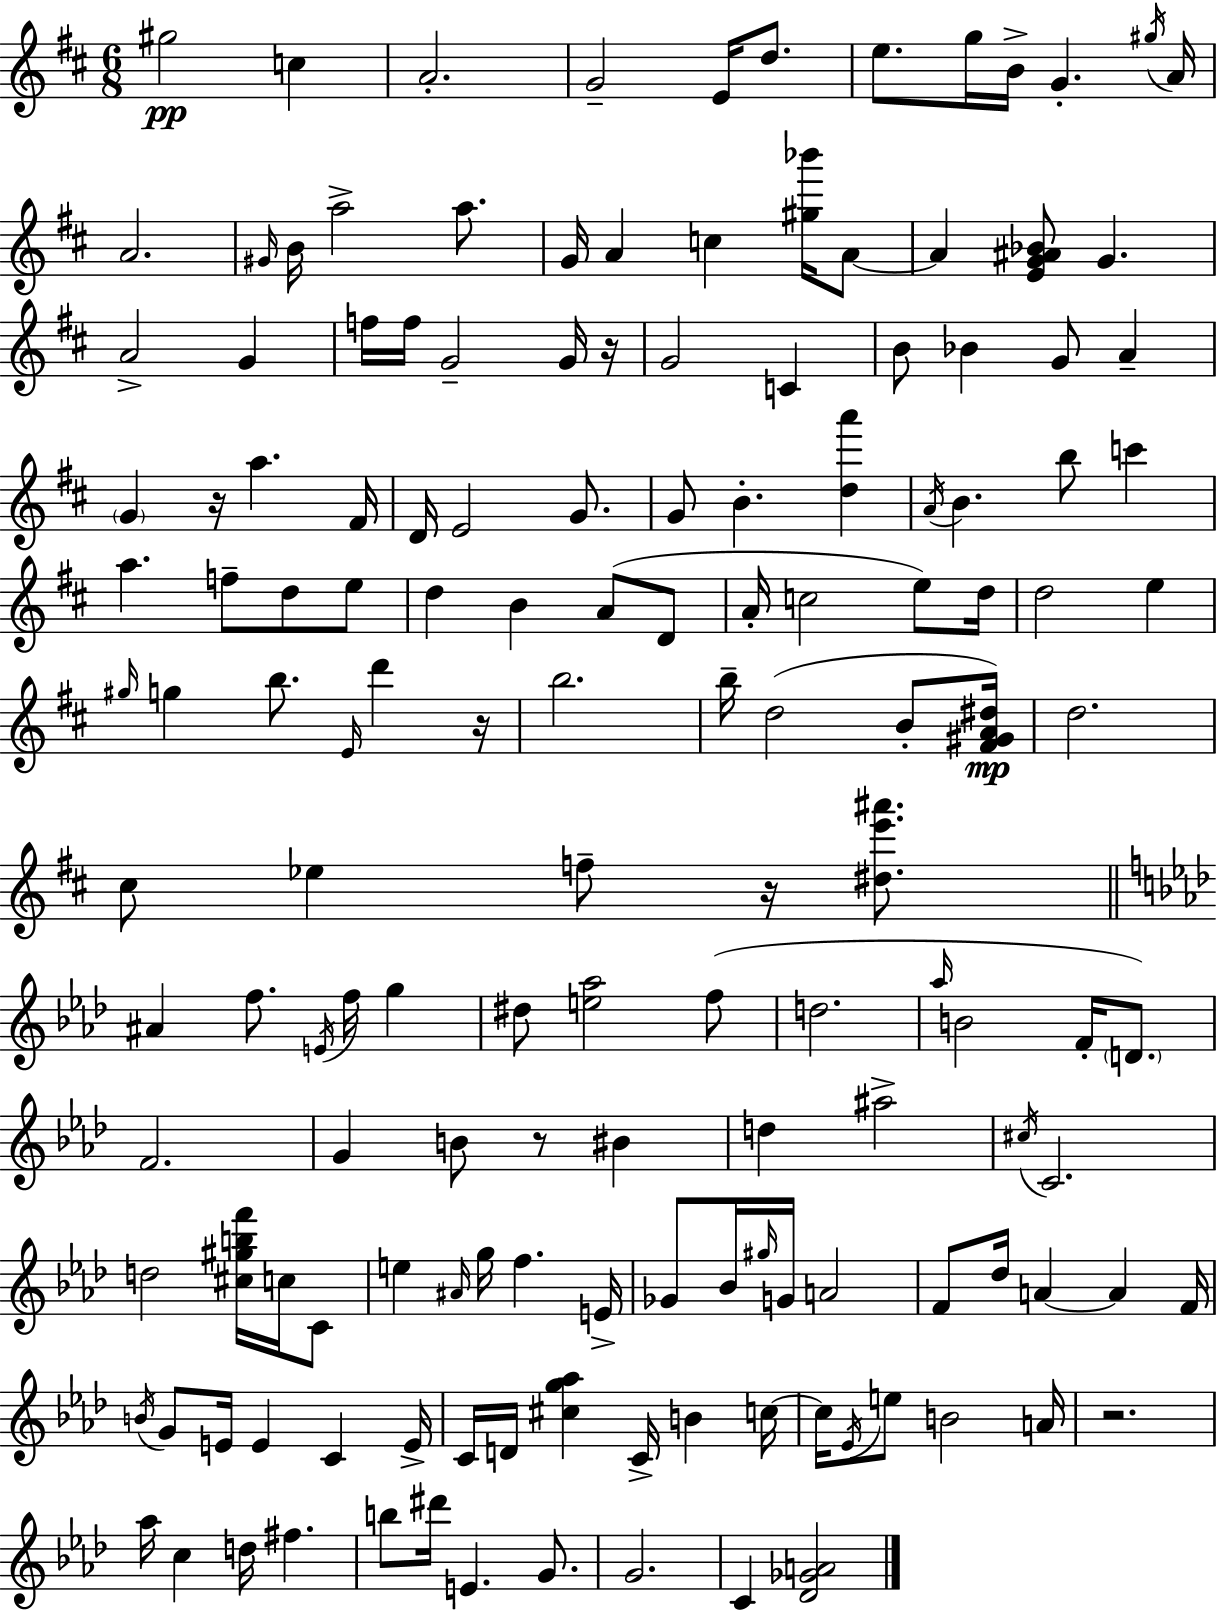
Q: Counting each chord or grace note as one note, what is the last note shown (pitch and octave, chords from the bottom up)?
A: [Db4,Gb4,A4]